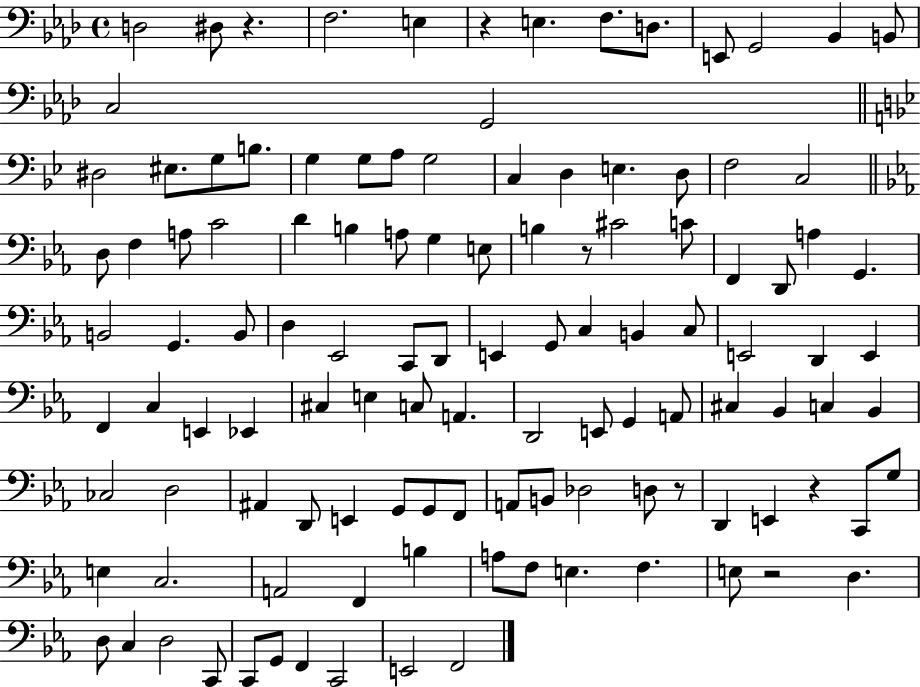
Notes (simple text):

D3/h D#3/e R/q. F3/h. E3/q R/q E3/q. F3/e. D3/e. E2/e G2/h Bb2/q B2/e C3/h G2/h D#3/h E#3/e. G3/e B3/e. G3/q G3/e A3/e G3/h C3/q D3/q E3/q. D3/e F3/h C3/h D3/e F3/q A3/e C4/h D4/q B3/q A3/e G3/q E3/e B3/q R/e C#4/h C4/e F2/q D2/e A3/q G2/q. B2/h G2/q. B2/e D3/q Eb2/h C2/e D2/e E2/q G2/e C3/q B2/q C3/e E2/h D2/q E2/q F2/q C3/q E2/q Eb2/q C#3/q E3/q C3/e A2/q. D2/h E2/e G2/q A2/e C#3/q Bb2/q C3/q Bb2/q Cb3/h D3/h A#2/q D2/e E2/q G2/e G2/e F2/e A2/e B2/e Db3/h D3/e R/e D2/q E2/q R/q C2/e G3/e E3/q C3/h. A2/h F2/q B3/q A3/e F3/e E3/q. F3/q. E3/e R/h D3/q. D3/e C3/q D3/h C2/e C2/e G2/e F2/q C2/h E2/h F2/h